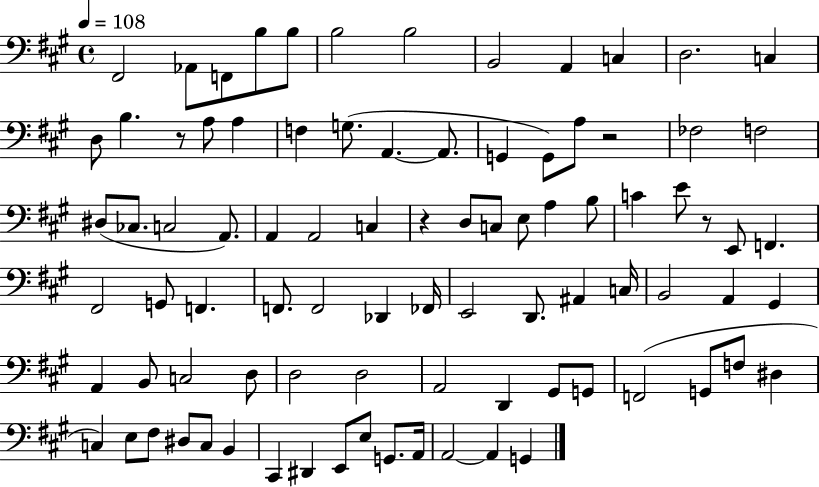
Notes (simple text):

F#2/h Ab2/e F2/e B3/e B3/e B3/h B3/h B2/h A2/q C3/q D3/h. C3/q D3/e B3/q. R/e A3/e A3/q F3/q G3/e. A2/q. A2/e. G2/q G2/e A3/e R/h Fb3/h F3/h D#3/e Cb3/e. C3/h A2/e. A2/q A2/h C3/q R/q D3/e C3/e E3/e A3/q B3/e C4/q E4/e R/e E2/e F2/q. F#2/h G2/e F2/q. F2/e. F2/h Db2/q Fb2/s E2/h D2/e. A#2/q C3/s B2/h A2/q G#2/q A2/q B2/e C3/h D3/e D3/h D3/h A2/h D2/q G#2/e G2/e F2/h G2/e F3/e D#3/q C3/q E3/e F#3/e D#3/e C3/e B2/q C#2/q D#2/q E2/e E3/e G2/e. A2/s A2/h A2/q G2/q